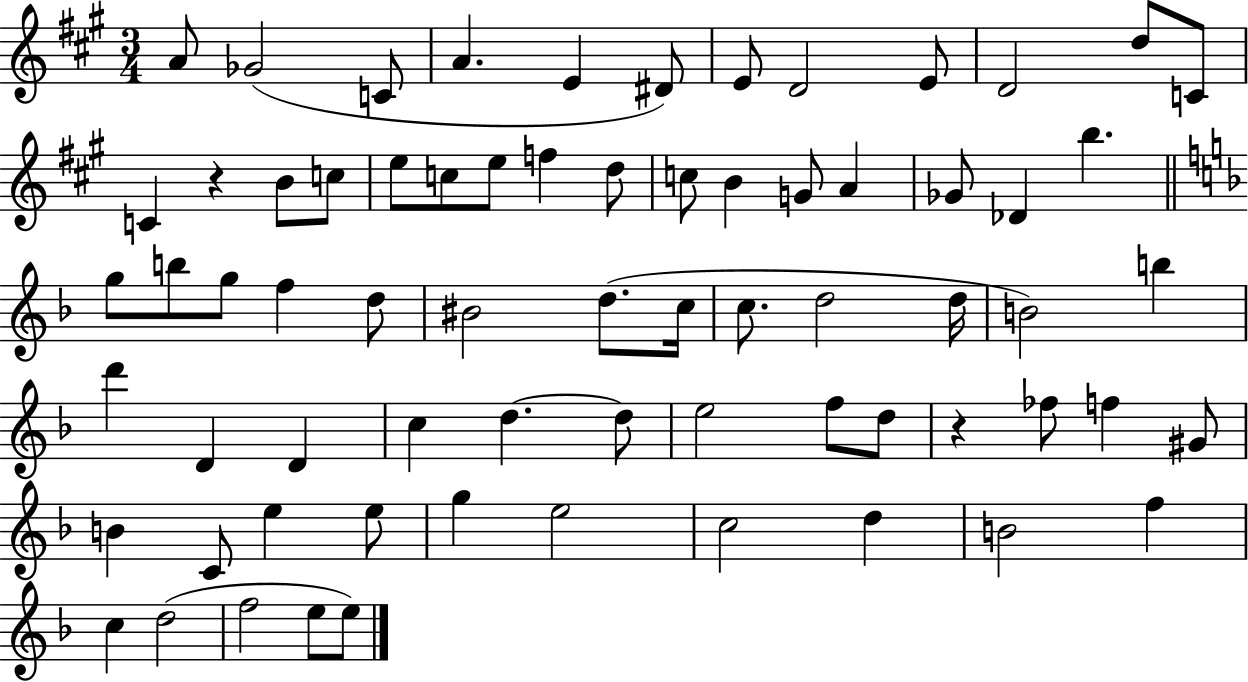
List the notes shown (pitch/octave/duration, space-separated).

A4/e Gb4/h C4/e A4/q. E4/q D#4/e E4/e D4/h E4/e D4/h D5/e C4/e C4/q R/q B4/e C5/e E5/e C5/e E5/e F5/q D5/e C5/e B4/q G4/e A4/q Gb4/e Db4/q B5/q. G5/e B5/e G5/e F5/q D5/e B#4/h D5/e. C5/s C5/e. D5/h D5/s B4/h B5/q D6/q D4/q D4/q C5/q D5/q. D5/e E5/h F5/e D5/e R/q Fb5/e F5/q G#4/e B4/q C4/e E5/q E5/e G5/q E5/h C5/h D5/q B4/h F5/q C5/q D5/h F5/h E5/e E5/e